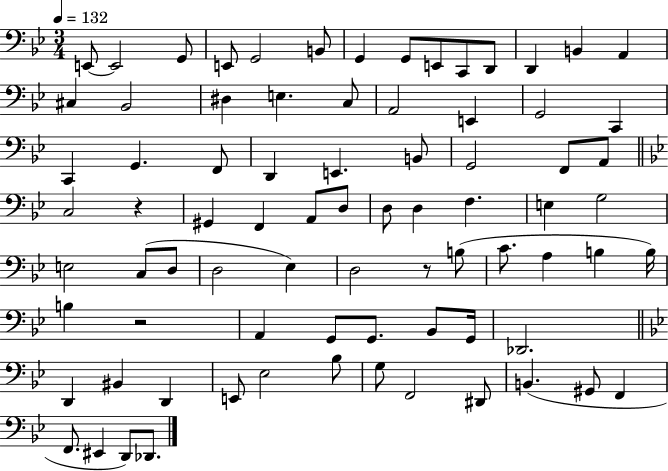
E2/e E2/h G2/e E2/e G2/h B2/e G2/q G2/e E2/e C2/e D2/e D2/q B2/q A2/q C#3/q Bb2/h D#3/q E3/q. C3/e A2/h E2/q G2/h C2/q C2/q G2/q. F2/e D2/q E2/q. B2/e G2/h F2/e A2/e C3/h R/q G#2/q F2/q A2/e D3/e D3/e D3/q F3/q. E3/q G3/h E3/h C3/e D3/e D3/h Eb3/q D3/h R/e B3/e C4/e. A3/q B3/q B3/s B3/q R/h A2/q G2/e G2/e. Bb2/e G2/s Db2/h. D2/q B#2/q D2/q E2/e Eb3/h Bb3/e G3/e F2/h D#2/e B2/q. G#2/e F2/q F2/e. E#2/q D2/e Db2/e.